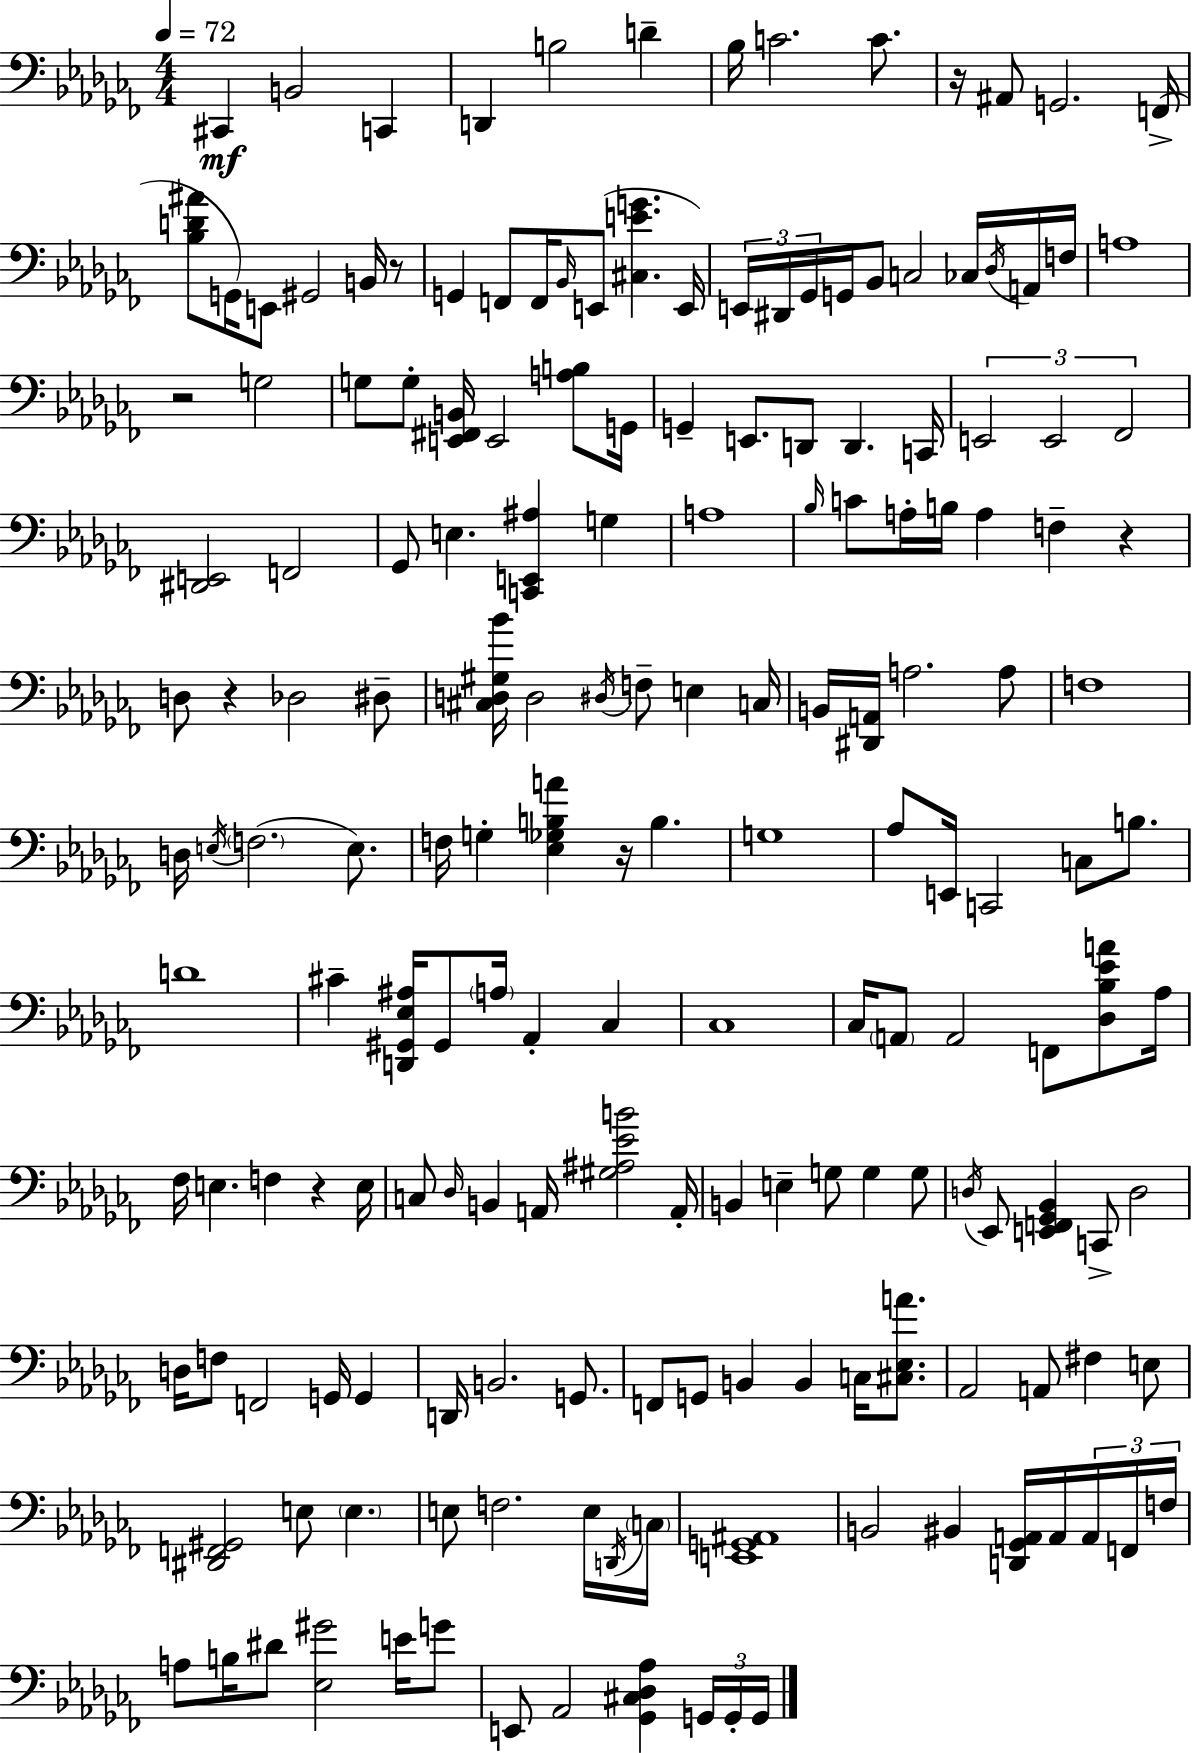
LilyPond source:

{
  \clef bass
  \numericTimeSignature
  \time 4/4
  \key aes \minor
  \tempo 4 = 72
  cis,4\mf b,2 c,4 | d,4 b2 d'4-- | bes16 c'2. c'8. | r16 ais,8 g,2. f,16->( | \break <bes d' ais'>8 g,16) e,8 gis,2 b,16 r8 | g,4 f,8 f,16 \grace { bes,16 }( e,8 <cis e' g'>4. e,16) | \tuplet 3/2 { e,16 dis,16 ges,16 } g,16 bes,8 c2 ces16 \acciaccatura { des16 } a,16 f16 | a1 | \break r2 g2 | g8 g8-. <e, fis, b,>16 e,2 <a b>8 g,16 | g,4-- e,8. d,8 d,4. c,16 | \tuplet 3/2 { e,2 e,2 fes,2 } | \break <dis, e,>2 f,2 | ges,8 e4. <c, e, ais>4 g4 | a1 | \grace { bes16 } c'8 a16-. b16 a4 f4-- r4 | \break d8 r4 des2 dis8-- | <cis d gis bes'>16 d2 \acciaccatura { dis16 } f8-- e4 c16 | b,16 <dis, a,>16 a2. a8 | f1 | \break d16 \acciaccatura { e16 }( \parenthesize f2. e8.) | f16 g4-. <ees ges b a'>4 r16 b4. | g1 | aes8 e,16 c,2 c8 b8. | \break d'1 | cis'4-- <d, gis, ees ais>16 gis,8 \parenthesize a16 aes,4-. ces4 | ces1 | ces16 \parenthesize a,8 a,2 f,8 <des bes ees' a'>8 aes16 | \break fes16 e4. f4 r4 e16 | c8 \grace { des16 } b,4 a,16 <gis ais ees' b'>2 a,16-. | b,4 e4-- g8 g4 g8 | \acciaccatura { d16 } ees,8 <e, f, ges, bes,>4 c,8-> d2 | \break d16 f8 f,2 g,16 g,4 | d,16 b,2. g,8. | f,8 g,8 b,4 b,4 c16 <cis ees a'>8. | aes,2 a,8 fis4 e8 | \break <dis, f, gis,>2 e8 \parenthesize e4. | e8 f2. e16 \acciaccatura { d,16 } \parenthesize c16 | <e, g, ais,>1 | b,2 bis,4 <d, ges, a,>16 a,16 \tuplet 3/2 { a,16 f,16 f16 } | \break a8 b16 dis'8 <ees gis'>2 e'16 g'8 | e,8 aes,2 <ges, cis des aes>4 \tuplet 3/2 { g,16 g,16-. g,16 } | \bar "|."
}